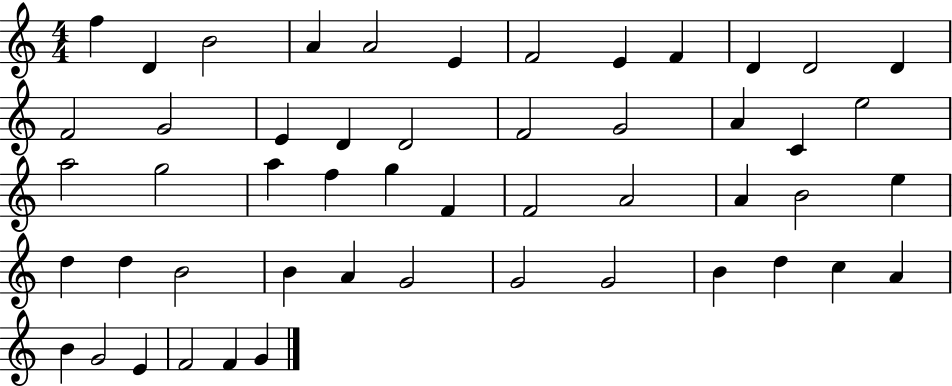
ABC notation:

X:1
T:
M:4/4
L:1/8
K:C
f2 D2 B4 | A2 A4 E2 | F4 E2 F2 | D2 D4 D2 |
F4 G4 | E2 D2 D4 | F4 G4 | A2 C2 e4 |
a4 g4 | a2 f2 g2 F2 | F4 A4 | A2 B4 e2 |
d2 d2 B4 | B2 A2 G4 | G4 G4 | B2 d2 c2 A2 |
B2 G4 E2 | F4 F2 G2 |]